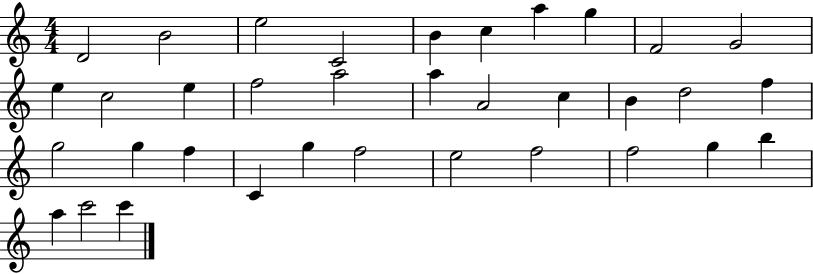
D4/h B4/h E5/h C4/h B4/q C5/q A5/q G5/q F4/h G4/h E5/q C5/h E5/q F5/h A5/h A5/q A4/h C5/q B4/q D5/h F5/q G5/h G5/q F5/q C4/q G5/q F5/h E5/h F5/h F5/h G5/q B5/q A5/q C6/h C6/q